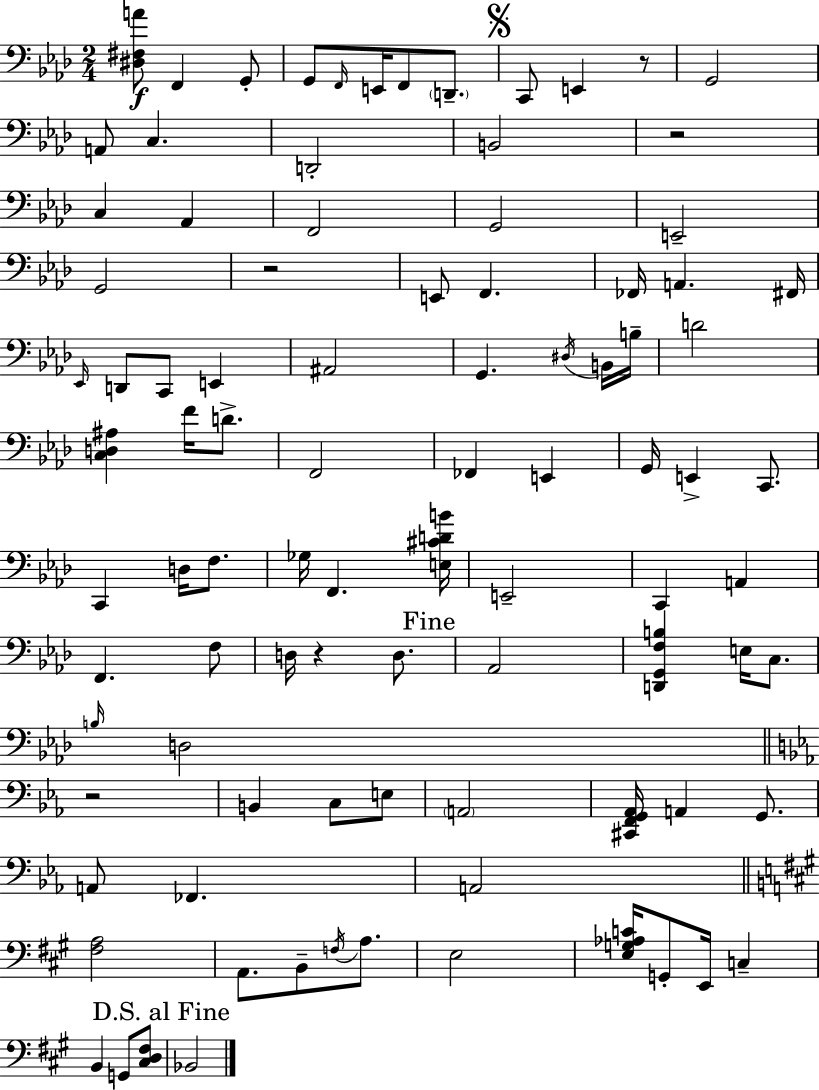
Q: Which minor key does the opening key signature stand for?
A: F minor